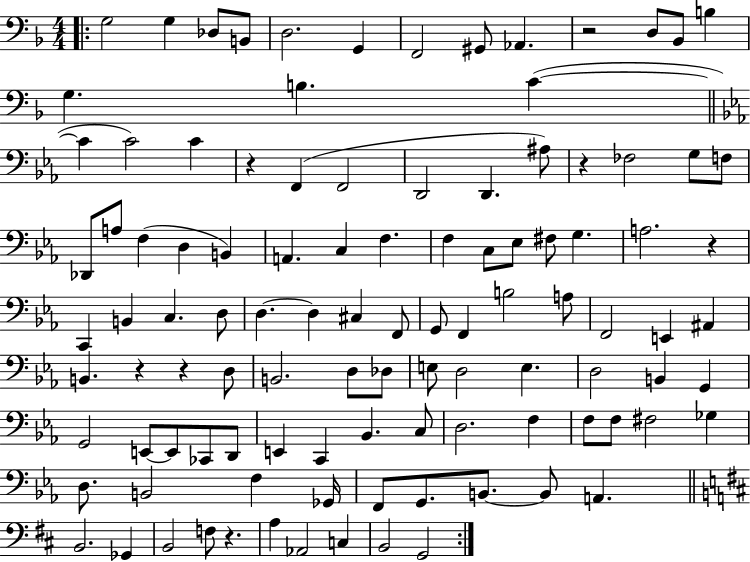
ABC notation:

X:1
T:
M:4/4
L:1/8
K:F clef=bass
|: G,4 G,2 _D, =B,, | D,6 G,,2 | F,,4 ^G,, _A,,3 | z4 D, B,, =B,2 |
G,3 =B,3 (C2- ||
K:Cm clef=bass
C2 C4) C2 | z2 (F,,2 F,,4 | D,,4 D,,3 ^A,) | z2 _F,4 G, =F, |
_D,, =A, (F,2 =D,2 =B,,2) | =A,,3 C,2 F,3 | F,2 C, E, ^F, G,3 | =A,6 z2 |
C,,2 =B,,2 C,3 D, | D,3- D,2 ^C,2 F,, | G,, F,,2 =B,4 =A, | F,,4 =E,,2 ^A,,2 |
=B,,3 z2 z2 D, | =B,,6 D, _D, | =E, D,4 =E,3 | D,4 =B,,2 G,,2 |
G,,4 =E,,- =E,, _C,, D,, | =E,,2 C,,2 B,,3 C, | D,6 F,2 | F, F, ^F,4 _G,2 |
D,3/2 =B,,4 F,2 _G,,/2 | F,, G,,3/2 =B,,3/2- =B,, =A,,3 ||
K:D clef=bass
B,,6 _G,,2 | B,,4 =F, z3 | A,2 _A,,4 =C,2 | B,,4 G,,4 :|